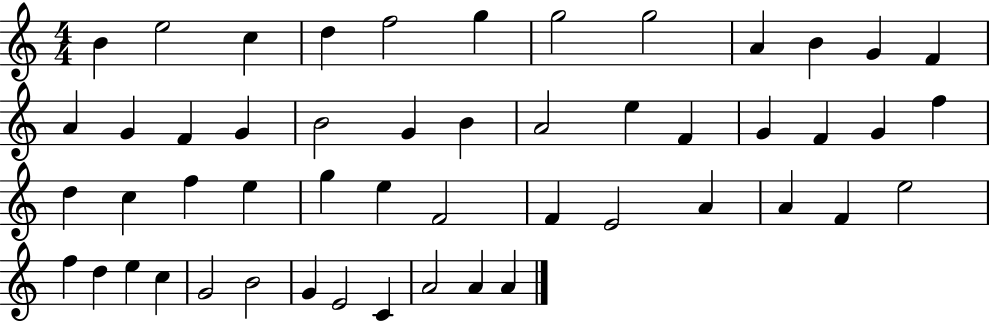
{
  \clef treble
  \numericTimeSignature
  \time 4/4
  \key c \major
  b'4 e''2 c''4 | d''4 f''2 g''4 | g''2 g''2 | a'4 b'4 g'4 f'4 | \break a'4 g'4 f'4 g'4 | b'2 g'4 b'4 | a'2 e''4 f'4 | g'4 f'4 g'4 f''4 | \break d''4 c''4 f''4 e''4 | g''4 e''4 f'2 | f'4 e'2 a'4 | a'4 f'4 e''2 | \break f''4 d''4 e''4 c''4 | g'2 b'2 | g'4 e'2 c'4 | a'2 a'4 a'4 | \break \bar "|."
}